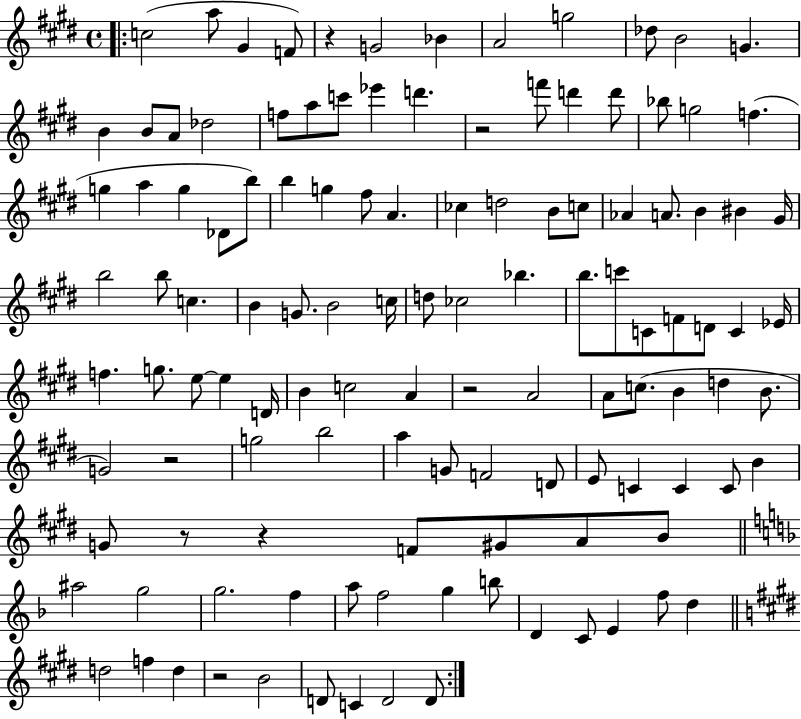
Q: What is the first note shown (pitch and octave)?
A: C5